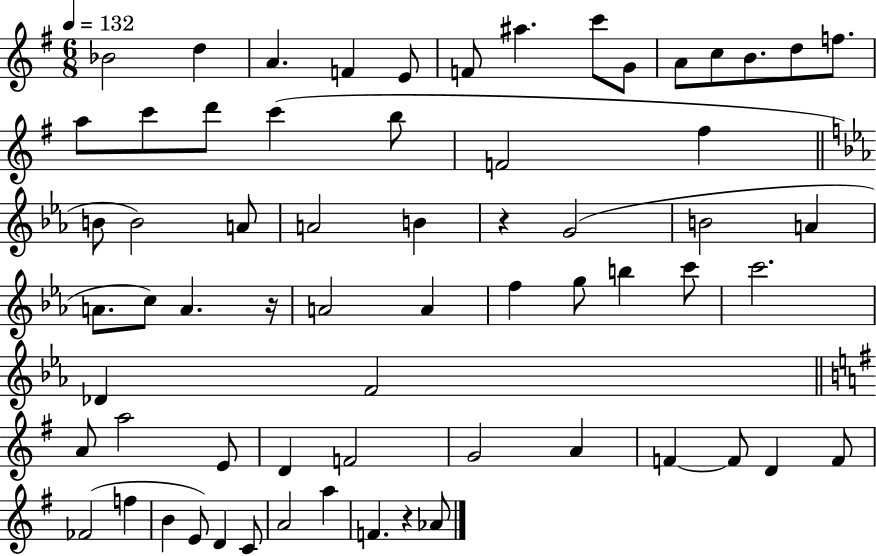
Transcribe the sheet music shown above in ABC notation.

X:1
T:
M:6/8
L:1/8
Q:1/4=132
K:G
_B4 d2 | A3 =F2 E | =F ^a3 c' G | A c B3/2 d =f3/2 |
a c' d' (c'2 b | =F4 ^f2 ||
K:Cm
=B =B4) =A | =A4 =B2 | z2 (G4 | =B4 =A2 |
=A3/2 c) =A3 z/2 | =A4 =A2 | f2 g =b2 c' | c'6 |
_D2 F4 ||
K:G
A a4 E | D2 =F4 | G4 A2 | =F2- =F D2 =F |
(_F4 =f2 | B2 E) D2 C | A4 a2 | =F3 z2 _A |]